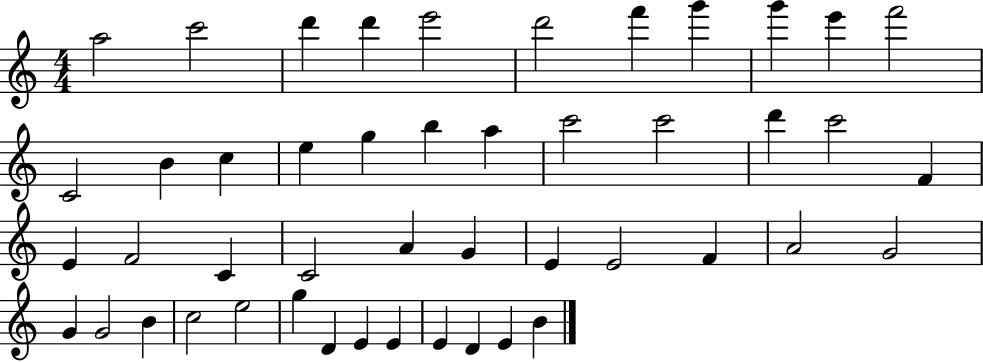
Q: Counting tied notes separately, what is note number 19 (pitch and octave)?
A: C6